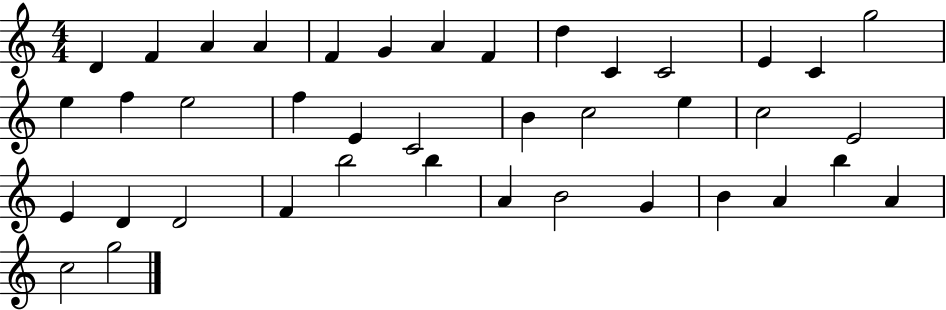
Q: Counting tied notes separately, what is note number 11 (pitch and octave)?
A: C4